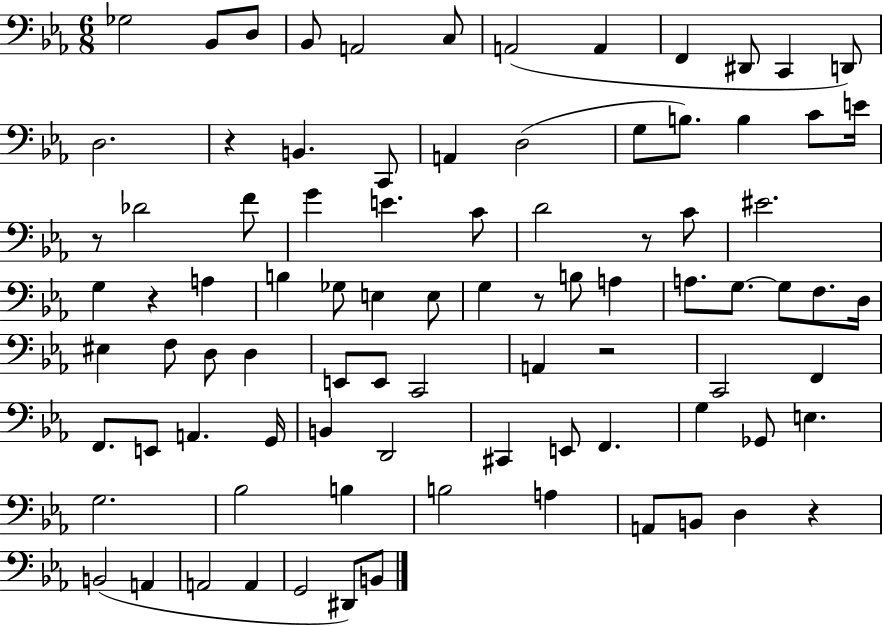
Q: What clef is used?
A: bass